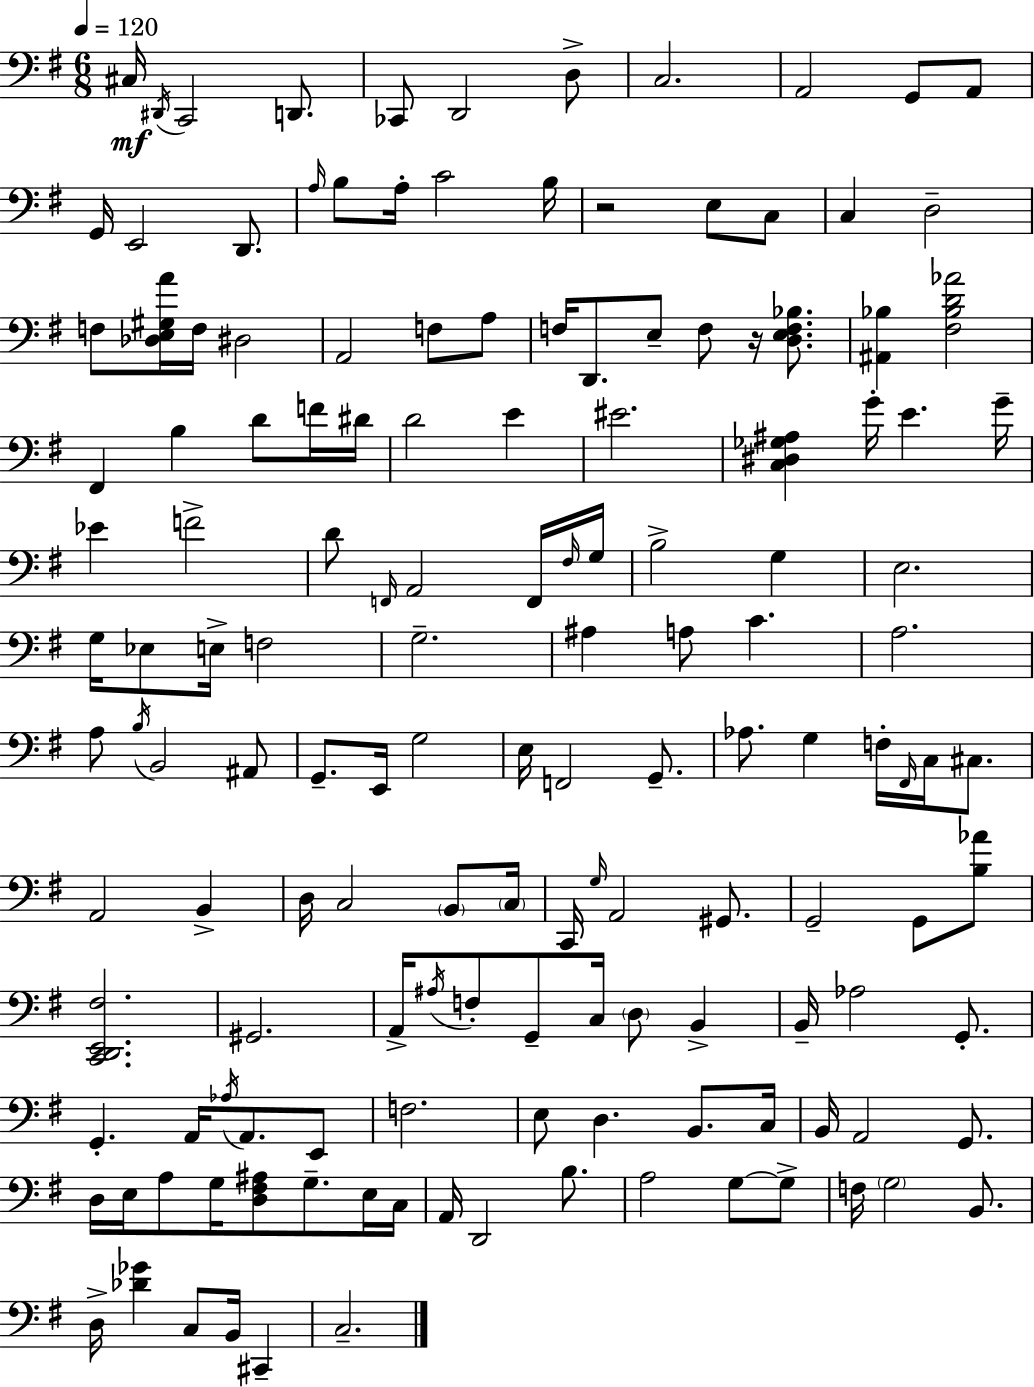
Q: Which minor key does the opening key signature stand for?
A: E minor